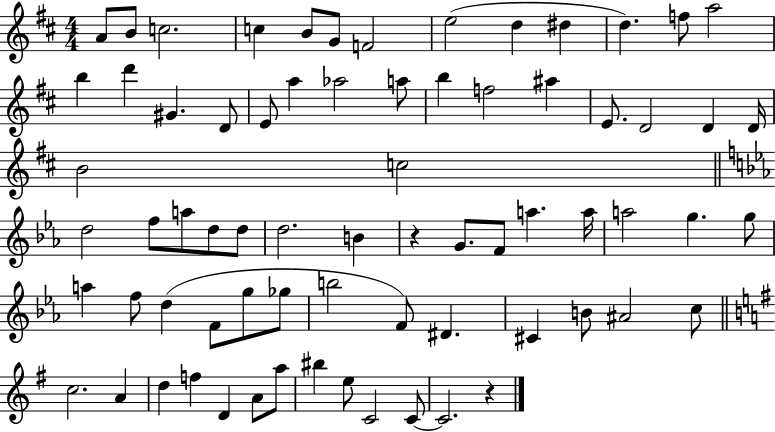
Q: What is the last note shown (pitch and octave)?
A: C4